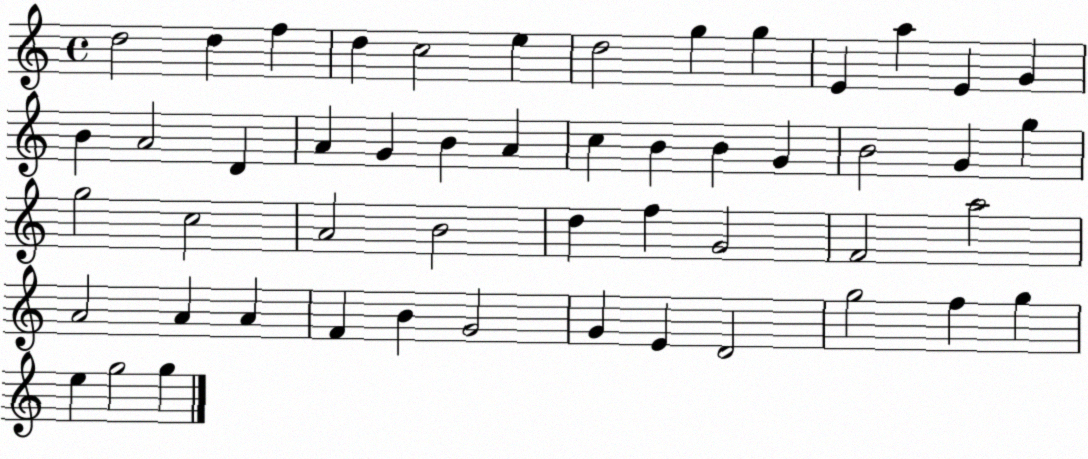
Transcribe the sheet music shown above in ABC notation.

X:1
T:
M:C
L:1/8
K:C
d4 d2 f2 | d2 c4 e2 | d4 g2 g2 | E2 a2 E2 G2 |
B2 A4 D2 | A2 G2 B2 A2 | c2 B2 B2 G2 | B4 G2 g2 |
g4 c4 | A4 B4 | d2 f2 G4 | F4 a4 |
A4 A2 A2 | F2 B2 G4 | G2 E2 D4 | g4 f2 g2 |
e2 g4 g2 |]